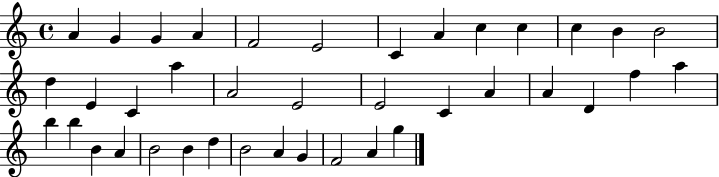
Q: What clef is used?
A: treble